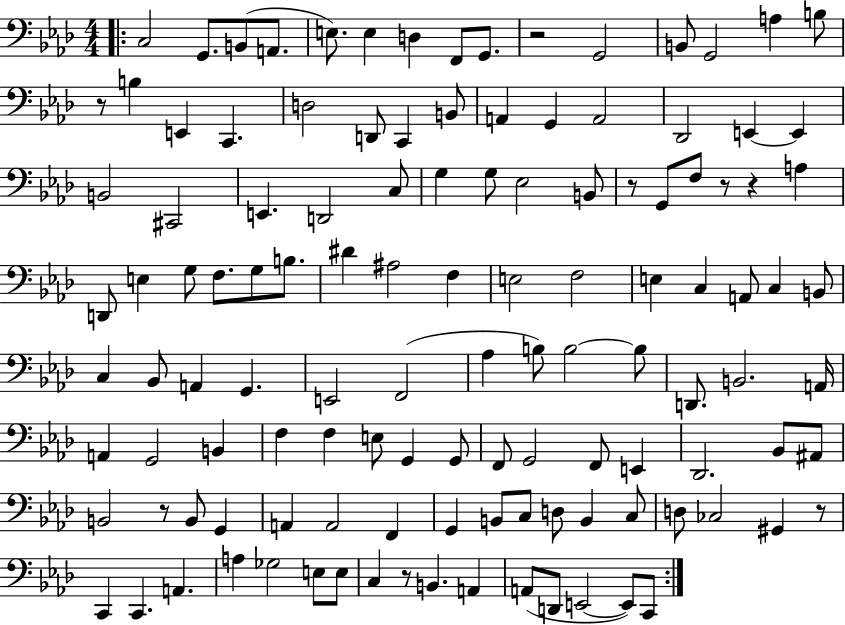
X:1
T:
M:4/4
L:1/8
K:Ab clef=bass
|: C,4 G,,3/2 (=B,, =A,,3/2 | =E,3/2) =E,2 =D,2 F,, G,,3/2 | z4 G,,4 | =B,, G,,4 =A,2 =B, |
z =B,2 =E,,2 C,,3 | =D,4 =D,, C,,2 =B,, | =A,,2 G,,2 =A,,4 | D,,4 =E,,2- =E,,2 |
=B,,4 ^C,,4 | =E,,3 =D,,4 C, | G,2 G, E,4 =B,, | z G,, F, z z2 =A,2 |
=D,, =E,2 G, F,3/2 G, =B,3/2 | ^D2 ^A,4 F,2 | =E,4 F,4 | =E,2 C,2 =A,, C,2 =B,, |
C,2 B,, =A,,2 G,,3 | =E,,4 (F,,4 | A,2 =B,) =B,4- =B, | =D,,3/2 =B,,6 =A,,/2 |
=A,,2 G,,4 =B,,2 | F,2 F,2 =E, G,,2 G,, | F,, G,,4 F,, =E,,2 | D,,6 B,, ^A,, |
=B,,4 z =B,, G,,2 | =A,,2 =A,,4 F,,2 | G,,2 =B,, C, =D, =B,,2 C, | =D, _C,4 ^G,,2 z |
C,,2 C,,3 =A,,3 | =A,2 _G,4 =E, =E, | C,2 z =B,,3 =A,,2 | (=A,, =D,, =E,,4- =E,,) C,, :|